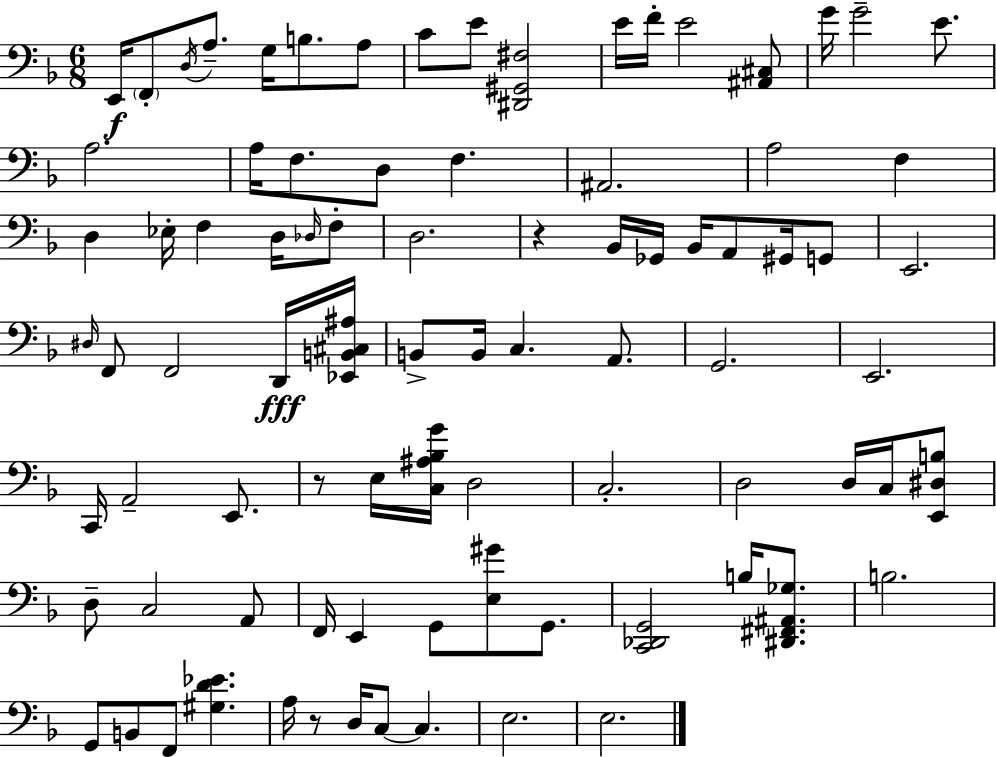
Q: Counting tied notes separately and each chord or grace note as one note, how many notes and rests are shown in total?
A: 86